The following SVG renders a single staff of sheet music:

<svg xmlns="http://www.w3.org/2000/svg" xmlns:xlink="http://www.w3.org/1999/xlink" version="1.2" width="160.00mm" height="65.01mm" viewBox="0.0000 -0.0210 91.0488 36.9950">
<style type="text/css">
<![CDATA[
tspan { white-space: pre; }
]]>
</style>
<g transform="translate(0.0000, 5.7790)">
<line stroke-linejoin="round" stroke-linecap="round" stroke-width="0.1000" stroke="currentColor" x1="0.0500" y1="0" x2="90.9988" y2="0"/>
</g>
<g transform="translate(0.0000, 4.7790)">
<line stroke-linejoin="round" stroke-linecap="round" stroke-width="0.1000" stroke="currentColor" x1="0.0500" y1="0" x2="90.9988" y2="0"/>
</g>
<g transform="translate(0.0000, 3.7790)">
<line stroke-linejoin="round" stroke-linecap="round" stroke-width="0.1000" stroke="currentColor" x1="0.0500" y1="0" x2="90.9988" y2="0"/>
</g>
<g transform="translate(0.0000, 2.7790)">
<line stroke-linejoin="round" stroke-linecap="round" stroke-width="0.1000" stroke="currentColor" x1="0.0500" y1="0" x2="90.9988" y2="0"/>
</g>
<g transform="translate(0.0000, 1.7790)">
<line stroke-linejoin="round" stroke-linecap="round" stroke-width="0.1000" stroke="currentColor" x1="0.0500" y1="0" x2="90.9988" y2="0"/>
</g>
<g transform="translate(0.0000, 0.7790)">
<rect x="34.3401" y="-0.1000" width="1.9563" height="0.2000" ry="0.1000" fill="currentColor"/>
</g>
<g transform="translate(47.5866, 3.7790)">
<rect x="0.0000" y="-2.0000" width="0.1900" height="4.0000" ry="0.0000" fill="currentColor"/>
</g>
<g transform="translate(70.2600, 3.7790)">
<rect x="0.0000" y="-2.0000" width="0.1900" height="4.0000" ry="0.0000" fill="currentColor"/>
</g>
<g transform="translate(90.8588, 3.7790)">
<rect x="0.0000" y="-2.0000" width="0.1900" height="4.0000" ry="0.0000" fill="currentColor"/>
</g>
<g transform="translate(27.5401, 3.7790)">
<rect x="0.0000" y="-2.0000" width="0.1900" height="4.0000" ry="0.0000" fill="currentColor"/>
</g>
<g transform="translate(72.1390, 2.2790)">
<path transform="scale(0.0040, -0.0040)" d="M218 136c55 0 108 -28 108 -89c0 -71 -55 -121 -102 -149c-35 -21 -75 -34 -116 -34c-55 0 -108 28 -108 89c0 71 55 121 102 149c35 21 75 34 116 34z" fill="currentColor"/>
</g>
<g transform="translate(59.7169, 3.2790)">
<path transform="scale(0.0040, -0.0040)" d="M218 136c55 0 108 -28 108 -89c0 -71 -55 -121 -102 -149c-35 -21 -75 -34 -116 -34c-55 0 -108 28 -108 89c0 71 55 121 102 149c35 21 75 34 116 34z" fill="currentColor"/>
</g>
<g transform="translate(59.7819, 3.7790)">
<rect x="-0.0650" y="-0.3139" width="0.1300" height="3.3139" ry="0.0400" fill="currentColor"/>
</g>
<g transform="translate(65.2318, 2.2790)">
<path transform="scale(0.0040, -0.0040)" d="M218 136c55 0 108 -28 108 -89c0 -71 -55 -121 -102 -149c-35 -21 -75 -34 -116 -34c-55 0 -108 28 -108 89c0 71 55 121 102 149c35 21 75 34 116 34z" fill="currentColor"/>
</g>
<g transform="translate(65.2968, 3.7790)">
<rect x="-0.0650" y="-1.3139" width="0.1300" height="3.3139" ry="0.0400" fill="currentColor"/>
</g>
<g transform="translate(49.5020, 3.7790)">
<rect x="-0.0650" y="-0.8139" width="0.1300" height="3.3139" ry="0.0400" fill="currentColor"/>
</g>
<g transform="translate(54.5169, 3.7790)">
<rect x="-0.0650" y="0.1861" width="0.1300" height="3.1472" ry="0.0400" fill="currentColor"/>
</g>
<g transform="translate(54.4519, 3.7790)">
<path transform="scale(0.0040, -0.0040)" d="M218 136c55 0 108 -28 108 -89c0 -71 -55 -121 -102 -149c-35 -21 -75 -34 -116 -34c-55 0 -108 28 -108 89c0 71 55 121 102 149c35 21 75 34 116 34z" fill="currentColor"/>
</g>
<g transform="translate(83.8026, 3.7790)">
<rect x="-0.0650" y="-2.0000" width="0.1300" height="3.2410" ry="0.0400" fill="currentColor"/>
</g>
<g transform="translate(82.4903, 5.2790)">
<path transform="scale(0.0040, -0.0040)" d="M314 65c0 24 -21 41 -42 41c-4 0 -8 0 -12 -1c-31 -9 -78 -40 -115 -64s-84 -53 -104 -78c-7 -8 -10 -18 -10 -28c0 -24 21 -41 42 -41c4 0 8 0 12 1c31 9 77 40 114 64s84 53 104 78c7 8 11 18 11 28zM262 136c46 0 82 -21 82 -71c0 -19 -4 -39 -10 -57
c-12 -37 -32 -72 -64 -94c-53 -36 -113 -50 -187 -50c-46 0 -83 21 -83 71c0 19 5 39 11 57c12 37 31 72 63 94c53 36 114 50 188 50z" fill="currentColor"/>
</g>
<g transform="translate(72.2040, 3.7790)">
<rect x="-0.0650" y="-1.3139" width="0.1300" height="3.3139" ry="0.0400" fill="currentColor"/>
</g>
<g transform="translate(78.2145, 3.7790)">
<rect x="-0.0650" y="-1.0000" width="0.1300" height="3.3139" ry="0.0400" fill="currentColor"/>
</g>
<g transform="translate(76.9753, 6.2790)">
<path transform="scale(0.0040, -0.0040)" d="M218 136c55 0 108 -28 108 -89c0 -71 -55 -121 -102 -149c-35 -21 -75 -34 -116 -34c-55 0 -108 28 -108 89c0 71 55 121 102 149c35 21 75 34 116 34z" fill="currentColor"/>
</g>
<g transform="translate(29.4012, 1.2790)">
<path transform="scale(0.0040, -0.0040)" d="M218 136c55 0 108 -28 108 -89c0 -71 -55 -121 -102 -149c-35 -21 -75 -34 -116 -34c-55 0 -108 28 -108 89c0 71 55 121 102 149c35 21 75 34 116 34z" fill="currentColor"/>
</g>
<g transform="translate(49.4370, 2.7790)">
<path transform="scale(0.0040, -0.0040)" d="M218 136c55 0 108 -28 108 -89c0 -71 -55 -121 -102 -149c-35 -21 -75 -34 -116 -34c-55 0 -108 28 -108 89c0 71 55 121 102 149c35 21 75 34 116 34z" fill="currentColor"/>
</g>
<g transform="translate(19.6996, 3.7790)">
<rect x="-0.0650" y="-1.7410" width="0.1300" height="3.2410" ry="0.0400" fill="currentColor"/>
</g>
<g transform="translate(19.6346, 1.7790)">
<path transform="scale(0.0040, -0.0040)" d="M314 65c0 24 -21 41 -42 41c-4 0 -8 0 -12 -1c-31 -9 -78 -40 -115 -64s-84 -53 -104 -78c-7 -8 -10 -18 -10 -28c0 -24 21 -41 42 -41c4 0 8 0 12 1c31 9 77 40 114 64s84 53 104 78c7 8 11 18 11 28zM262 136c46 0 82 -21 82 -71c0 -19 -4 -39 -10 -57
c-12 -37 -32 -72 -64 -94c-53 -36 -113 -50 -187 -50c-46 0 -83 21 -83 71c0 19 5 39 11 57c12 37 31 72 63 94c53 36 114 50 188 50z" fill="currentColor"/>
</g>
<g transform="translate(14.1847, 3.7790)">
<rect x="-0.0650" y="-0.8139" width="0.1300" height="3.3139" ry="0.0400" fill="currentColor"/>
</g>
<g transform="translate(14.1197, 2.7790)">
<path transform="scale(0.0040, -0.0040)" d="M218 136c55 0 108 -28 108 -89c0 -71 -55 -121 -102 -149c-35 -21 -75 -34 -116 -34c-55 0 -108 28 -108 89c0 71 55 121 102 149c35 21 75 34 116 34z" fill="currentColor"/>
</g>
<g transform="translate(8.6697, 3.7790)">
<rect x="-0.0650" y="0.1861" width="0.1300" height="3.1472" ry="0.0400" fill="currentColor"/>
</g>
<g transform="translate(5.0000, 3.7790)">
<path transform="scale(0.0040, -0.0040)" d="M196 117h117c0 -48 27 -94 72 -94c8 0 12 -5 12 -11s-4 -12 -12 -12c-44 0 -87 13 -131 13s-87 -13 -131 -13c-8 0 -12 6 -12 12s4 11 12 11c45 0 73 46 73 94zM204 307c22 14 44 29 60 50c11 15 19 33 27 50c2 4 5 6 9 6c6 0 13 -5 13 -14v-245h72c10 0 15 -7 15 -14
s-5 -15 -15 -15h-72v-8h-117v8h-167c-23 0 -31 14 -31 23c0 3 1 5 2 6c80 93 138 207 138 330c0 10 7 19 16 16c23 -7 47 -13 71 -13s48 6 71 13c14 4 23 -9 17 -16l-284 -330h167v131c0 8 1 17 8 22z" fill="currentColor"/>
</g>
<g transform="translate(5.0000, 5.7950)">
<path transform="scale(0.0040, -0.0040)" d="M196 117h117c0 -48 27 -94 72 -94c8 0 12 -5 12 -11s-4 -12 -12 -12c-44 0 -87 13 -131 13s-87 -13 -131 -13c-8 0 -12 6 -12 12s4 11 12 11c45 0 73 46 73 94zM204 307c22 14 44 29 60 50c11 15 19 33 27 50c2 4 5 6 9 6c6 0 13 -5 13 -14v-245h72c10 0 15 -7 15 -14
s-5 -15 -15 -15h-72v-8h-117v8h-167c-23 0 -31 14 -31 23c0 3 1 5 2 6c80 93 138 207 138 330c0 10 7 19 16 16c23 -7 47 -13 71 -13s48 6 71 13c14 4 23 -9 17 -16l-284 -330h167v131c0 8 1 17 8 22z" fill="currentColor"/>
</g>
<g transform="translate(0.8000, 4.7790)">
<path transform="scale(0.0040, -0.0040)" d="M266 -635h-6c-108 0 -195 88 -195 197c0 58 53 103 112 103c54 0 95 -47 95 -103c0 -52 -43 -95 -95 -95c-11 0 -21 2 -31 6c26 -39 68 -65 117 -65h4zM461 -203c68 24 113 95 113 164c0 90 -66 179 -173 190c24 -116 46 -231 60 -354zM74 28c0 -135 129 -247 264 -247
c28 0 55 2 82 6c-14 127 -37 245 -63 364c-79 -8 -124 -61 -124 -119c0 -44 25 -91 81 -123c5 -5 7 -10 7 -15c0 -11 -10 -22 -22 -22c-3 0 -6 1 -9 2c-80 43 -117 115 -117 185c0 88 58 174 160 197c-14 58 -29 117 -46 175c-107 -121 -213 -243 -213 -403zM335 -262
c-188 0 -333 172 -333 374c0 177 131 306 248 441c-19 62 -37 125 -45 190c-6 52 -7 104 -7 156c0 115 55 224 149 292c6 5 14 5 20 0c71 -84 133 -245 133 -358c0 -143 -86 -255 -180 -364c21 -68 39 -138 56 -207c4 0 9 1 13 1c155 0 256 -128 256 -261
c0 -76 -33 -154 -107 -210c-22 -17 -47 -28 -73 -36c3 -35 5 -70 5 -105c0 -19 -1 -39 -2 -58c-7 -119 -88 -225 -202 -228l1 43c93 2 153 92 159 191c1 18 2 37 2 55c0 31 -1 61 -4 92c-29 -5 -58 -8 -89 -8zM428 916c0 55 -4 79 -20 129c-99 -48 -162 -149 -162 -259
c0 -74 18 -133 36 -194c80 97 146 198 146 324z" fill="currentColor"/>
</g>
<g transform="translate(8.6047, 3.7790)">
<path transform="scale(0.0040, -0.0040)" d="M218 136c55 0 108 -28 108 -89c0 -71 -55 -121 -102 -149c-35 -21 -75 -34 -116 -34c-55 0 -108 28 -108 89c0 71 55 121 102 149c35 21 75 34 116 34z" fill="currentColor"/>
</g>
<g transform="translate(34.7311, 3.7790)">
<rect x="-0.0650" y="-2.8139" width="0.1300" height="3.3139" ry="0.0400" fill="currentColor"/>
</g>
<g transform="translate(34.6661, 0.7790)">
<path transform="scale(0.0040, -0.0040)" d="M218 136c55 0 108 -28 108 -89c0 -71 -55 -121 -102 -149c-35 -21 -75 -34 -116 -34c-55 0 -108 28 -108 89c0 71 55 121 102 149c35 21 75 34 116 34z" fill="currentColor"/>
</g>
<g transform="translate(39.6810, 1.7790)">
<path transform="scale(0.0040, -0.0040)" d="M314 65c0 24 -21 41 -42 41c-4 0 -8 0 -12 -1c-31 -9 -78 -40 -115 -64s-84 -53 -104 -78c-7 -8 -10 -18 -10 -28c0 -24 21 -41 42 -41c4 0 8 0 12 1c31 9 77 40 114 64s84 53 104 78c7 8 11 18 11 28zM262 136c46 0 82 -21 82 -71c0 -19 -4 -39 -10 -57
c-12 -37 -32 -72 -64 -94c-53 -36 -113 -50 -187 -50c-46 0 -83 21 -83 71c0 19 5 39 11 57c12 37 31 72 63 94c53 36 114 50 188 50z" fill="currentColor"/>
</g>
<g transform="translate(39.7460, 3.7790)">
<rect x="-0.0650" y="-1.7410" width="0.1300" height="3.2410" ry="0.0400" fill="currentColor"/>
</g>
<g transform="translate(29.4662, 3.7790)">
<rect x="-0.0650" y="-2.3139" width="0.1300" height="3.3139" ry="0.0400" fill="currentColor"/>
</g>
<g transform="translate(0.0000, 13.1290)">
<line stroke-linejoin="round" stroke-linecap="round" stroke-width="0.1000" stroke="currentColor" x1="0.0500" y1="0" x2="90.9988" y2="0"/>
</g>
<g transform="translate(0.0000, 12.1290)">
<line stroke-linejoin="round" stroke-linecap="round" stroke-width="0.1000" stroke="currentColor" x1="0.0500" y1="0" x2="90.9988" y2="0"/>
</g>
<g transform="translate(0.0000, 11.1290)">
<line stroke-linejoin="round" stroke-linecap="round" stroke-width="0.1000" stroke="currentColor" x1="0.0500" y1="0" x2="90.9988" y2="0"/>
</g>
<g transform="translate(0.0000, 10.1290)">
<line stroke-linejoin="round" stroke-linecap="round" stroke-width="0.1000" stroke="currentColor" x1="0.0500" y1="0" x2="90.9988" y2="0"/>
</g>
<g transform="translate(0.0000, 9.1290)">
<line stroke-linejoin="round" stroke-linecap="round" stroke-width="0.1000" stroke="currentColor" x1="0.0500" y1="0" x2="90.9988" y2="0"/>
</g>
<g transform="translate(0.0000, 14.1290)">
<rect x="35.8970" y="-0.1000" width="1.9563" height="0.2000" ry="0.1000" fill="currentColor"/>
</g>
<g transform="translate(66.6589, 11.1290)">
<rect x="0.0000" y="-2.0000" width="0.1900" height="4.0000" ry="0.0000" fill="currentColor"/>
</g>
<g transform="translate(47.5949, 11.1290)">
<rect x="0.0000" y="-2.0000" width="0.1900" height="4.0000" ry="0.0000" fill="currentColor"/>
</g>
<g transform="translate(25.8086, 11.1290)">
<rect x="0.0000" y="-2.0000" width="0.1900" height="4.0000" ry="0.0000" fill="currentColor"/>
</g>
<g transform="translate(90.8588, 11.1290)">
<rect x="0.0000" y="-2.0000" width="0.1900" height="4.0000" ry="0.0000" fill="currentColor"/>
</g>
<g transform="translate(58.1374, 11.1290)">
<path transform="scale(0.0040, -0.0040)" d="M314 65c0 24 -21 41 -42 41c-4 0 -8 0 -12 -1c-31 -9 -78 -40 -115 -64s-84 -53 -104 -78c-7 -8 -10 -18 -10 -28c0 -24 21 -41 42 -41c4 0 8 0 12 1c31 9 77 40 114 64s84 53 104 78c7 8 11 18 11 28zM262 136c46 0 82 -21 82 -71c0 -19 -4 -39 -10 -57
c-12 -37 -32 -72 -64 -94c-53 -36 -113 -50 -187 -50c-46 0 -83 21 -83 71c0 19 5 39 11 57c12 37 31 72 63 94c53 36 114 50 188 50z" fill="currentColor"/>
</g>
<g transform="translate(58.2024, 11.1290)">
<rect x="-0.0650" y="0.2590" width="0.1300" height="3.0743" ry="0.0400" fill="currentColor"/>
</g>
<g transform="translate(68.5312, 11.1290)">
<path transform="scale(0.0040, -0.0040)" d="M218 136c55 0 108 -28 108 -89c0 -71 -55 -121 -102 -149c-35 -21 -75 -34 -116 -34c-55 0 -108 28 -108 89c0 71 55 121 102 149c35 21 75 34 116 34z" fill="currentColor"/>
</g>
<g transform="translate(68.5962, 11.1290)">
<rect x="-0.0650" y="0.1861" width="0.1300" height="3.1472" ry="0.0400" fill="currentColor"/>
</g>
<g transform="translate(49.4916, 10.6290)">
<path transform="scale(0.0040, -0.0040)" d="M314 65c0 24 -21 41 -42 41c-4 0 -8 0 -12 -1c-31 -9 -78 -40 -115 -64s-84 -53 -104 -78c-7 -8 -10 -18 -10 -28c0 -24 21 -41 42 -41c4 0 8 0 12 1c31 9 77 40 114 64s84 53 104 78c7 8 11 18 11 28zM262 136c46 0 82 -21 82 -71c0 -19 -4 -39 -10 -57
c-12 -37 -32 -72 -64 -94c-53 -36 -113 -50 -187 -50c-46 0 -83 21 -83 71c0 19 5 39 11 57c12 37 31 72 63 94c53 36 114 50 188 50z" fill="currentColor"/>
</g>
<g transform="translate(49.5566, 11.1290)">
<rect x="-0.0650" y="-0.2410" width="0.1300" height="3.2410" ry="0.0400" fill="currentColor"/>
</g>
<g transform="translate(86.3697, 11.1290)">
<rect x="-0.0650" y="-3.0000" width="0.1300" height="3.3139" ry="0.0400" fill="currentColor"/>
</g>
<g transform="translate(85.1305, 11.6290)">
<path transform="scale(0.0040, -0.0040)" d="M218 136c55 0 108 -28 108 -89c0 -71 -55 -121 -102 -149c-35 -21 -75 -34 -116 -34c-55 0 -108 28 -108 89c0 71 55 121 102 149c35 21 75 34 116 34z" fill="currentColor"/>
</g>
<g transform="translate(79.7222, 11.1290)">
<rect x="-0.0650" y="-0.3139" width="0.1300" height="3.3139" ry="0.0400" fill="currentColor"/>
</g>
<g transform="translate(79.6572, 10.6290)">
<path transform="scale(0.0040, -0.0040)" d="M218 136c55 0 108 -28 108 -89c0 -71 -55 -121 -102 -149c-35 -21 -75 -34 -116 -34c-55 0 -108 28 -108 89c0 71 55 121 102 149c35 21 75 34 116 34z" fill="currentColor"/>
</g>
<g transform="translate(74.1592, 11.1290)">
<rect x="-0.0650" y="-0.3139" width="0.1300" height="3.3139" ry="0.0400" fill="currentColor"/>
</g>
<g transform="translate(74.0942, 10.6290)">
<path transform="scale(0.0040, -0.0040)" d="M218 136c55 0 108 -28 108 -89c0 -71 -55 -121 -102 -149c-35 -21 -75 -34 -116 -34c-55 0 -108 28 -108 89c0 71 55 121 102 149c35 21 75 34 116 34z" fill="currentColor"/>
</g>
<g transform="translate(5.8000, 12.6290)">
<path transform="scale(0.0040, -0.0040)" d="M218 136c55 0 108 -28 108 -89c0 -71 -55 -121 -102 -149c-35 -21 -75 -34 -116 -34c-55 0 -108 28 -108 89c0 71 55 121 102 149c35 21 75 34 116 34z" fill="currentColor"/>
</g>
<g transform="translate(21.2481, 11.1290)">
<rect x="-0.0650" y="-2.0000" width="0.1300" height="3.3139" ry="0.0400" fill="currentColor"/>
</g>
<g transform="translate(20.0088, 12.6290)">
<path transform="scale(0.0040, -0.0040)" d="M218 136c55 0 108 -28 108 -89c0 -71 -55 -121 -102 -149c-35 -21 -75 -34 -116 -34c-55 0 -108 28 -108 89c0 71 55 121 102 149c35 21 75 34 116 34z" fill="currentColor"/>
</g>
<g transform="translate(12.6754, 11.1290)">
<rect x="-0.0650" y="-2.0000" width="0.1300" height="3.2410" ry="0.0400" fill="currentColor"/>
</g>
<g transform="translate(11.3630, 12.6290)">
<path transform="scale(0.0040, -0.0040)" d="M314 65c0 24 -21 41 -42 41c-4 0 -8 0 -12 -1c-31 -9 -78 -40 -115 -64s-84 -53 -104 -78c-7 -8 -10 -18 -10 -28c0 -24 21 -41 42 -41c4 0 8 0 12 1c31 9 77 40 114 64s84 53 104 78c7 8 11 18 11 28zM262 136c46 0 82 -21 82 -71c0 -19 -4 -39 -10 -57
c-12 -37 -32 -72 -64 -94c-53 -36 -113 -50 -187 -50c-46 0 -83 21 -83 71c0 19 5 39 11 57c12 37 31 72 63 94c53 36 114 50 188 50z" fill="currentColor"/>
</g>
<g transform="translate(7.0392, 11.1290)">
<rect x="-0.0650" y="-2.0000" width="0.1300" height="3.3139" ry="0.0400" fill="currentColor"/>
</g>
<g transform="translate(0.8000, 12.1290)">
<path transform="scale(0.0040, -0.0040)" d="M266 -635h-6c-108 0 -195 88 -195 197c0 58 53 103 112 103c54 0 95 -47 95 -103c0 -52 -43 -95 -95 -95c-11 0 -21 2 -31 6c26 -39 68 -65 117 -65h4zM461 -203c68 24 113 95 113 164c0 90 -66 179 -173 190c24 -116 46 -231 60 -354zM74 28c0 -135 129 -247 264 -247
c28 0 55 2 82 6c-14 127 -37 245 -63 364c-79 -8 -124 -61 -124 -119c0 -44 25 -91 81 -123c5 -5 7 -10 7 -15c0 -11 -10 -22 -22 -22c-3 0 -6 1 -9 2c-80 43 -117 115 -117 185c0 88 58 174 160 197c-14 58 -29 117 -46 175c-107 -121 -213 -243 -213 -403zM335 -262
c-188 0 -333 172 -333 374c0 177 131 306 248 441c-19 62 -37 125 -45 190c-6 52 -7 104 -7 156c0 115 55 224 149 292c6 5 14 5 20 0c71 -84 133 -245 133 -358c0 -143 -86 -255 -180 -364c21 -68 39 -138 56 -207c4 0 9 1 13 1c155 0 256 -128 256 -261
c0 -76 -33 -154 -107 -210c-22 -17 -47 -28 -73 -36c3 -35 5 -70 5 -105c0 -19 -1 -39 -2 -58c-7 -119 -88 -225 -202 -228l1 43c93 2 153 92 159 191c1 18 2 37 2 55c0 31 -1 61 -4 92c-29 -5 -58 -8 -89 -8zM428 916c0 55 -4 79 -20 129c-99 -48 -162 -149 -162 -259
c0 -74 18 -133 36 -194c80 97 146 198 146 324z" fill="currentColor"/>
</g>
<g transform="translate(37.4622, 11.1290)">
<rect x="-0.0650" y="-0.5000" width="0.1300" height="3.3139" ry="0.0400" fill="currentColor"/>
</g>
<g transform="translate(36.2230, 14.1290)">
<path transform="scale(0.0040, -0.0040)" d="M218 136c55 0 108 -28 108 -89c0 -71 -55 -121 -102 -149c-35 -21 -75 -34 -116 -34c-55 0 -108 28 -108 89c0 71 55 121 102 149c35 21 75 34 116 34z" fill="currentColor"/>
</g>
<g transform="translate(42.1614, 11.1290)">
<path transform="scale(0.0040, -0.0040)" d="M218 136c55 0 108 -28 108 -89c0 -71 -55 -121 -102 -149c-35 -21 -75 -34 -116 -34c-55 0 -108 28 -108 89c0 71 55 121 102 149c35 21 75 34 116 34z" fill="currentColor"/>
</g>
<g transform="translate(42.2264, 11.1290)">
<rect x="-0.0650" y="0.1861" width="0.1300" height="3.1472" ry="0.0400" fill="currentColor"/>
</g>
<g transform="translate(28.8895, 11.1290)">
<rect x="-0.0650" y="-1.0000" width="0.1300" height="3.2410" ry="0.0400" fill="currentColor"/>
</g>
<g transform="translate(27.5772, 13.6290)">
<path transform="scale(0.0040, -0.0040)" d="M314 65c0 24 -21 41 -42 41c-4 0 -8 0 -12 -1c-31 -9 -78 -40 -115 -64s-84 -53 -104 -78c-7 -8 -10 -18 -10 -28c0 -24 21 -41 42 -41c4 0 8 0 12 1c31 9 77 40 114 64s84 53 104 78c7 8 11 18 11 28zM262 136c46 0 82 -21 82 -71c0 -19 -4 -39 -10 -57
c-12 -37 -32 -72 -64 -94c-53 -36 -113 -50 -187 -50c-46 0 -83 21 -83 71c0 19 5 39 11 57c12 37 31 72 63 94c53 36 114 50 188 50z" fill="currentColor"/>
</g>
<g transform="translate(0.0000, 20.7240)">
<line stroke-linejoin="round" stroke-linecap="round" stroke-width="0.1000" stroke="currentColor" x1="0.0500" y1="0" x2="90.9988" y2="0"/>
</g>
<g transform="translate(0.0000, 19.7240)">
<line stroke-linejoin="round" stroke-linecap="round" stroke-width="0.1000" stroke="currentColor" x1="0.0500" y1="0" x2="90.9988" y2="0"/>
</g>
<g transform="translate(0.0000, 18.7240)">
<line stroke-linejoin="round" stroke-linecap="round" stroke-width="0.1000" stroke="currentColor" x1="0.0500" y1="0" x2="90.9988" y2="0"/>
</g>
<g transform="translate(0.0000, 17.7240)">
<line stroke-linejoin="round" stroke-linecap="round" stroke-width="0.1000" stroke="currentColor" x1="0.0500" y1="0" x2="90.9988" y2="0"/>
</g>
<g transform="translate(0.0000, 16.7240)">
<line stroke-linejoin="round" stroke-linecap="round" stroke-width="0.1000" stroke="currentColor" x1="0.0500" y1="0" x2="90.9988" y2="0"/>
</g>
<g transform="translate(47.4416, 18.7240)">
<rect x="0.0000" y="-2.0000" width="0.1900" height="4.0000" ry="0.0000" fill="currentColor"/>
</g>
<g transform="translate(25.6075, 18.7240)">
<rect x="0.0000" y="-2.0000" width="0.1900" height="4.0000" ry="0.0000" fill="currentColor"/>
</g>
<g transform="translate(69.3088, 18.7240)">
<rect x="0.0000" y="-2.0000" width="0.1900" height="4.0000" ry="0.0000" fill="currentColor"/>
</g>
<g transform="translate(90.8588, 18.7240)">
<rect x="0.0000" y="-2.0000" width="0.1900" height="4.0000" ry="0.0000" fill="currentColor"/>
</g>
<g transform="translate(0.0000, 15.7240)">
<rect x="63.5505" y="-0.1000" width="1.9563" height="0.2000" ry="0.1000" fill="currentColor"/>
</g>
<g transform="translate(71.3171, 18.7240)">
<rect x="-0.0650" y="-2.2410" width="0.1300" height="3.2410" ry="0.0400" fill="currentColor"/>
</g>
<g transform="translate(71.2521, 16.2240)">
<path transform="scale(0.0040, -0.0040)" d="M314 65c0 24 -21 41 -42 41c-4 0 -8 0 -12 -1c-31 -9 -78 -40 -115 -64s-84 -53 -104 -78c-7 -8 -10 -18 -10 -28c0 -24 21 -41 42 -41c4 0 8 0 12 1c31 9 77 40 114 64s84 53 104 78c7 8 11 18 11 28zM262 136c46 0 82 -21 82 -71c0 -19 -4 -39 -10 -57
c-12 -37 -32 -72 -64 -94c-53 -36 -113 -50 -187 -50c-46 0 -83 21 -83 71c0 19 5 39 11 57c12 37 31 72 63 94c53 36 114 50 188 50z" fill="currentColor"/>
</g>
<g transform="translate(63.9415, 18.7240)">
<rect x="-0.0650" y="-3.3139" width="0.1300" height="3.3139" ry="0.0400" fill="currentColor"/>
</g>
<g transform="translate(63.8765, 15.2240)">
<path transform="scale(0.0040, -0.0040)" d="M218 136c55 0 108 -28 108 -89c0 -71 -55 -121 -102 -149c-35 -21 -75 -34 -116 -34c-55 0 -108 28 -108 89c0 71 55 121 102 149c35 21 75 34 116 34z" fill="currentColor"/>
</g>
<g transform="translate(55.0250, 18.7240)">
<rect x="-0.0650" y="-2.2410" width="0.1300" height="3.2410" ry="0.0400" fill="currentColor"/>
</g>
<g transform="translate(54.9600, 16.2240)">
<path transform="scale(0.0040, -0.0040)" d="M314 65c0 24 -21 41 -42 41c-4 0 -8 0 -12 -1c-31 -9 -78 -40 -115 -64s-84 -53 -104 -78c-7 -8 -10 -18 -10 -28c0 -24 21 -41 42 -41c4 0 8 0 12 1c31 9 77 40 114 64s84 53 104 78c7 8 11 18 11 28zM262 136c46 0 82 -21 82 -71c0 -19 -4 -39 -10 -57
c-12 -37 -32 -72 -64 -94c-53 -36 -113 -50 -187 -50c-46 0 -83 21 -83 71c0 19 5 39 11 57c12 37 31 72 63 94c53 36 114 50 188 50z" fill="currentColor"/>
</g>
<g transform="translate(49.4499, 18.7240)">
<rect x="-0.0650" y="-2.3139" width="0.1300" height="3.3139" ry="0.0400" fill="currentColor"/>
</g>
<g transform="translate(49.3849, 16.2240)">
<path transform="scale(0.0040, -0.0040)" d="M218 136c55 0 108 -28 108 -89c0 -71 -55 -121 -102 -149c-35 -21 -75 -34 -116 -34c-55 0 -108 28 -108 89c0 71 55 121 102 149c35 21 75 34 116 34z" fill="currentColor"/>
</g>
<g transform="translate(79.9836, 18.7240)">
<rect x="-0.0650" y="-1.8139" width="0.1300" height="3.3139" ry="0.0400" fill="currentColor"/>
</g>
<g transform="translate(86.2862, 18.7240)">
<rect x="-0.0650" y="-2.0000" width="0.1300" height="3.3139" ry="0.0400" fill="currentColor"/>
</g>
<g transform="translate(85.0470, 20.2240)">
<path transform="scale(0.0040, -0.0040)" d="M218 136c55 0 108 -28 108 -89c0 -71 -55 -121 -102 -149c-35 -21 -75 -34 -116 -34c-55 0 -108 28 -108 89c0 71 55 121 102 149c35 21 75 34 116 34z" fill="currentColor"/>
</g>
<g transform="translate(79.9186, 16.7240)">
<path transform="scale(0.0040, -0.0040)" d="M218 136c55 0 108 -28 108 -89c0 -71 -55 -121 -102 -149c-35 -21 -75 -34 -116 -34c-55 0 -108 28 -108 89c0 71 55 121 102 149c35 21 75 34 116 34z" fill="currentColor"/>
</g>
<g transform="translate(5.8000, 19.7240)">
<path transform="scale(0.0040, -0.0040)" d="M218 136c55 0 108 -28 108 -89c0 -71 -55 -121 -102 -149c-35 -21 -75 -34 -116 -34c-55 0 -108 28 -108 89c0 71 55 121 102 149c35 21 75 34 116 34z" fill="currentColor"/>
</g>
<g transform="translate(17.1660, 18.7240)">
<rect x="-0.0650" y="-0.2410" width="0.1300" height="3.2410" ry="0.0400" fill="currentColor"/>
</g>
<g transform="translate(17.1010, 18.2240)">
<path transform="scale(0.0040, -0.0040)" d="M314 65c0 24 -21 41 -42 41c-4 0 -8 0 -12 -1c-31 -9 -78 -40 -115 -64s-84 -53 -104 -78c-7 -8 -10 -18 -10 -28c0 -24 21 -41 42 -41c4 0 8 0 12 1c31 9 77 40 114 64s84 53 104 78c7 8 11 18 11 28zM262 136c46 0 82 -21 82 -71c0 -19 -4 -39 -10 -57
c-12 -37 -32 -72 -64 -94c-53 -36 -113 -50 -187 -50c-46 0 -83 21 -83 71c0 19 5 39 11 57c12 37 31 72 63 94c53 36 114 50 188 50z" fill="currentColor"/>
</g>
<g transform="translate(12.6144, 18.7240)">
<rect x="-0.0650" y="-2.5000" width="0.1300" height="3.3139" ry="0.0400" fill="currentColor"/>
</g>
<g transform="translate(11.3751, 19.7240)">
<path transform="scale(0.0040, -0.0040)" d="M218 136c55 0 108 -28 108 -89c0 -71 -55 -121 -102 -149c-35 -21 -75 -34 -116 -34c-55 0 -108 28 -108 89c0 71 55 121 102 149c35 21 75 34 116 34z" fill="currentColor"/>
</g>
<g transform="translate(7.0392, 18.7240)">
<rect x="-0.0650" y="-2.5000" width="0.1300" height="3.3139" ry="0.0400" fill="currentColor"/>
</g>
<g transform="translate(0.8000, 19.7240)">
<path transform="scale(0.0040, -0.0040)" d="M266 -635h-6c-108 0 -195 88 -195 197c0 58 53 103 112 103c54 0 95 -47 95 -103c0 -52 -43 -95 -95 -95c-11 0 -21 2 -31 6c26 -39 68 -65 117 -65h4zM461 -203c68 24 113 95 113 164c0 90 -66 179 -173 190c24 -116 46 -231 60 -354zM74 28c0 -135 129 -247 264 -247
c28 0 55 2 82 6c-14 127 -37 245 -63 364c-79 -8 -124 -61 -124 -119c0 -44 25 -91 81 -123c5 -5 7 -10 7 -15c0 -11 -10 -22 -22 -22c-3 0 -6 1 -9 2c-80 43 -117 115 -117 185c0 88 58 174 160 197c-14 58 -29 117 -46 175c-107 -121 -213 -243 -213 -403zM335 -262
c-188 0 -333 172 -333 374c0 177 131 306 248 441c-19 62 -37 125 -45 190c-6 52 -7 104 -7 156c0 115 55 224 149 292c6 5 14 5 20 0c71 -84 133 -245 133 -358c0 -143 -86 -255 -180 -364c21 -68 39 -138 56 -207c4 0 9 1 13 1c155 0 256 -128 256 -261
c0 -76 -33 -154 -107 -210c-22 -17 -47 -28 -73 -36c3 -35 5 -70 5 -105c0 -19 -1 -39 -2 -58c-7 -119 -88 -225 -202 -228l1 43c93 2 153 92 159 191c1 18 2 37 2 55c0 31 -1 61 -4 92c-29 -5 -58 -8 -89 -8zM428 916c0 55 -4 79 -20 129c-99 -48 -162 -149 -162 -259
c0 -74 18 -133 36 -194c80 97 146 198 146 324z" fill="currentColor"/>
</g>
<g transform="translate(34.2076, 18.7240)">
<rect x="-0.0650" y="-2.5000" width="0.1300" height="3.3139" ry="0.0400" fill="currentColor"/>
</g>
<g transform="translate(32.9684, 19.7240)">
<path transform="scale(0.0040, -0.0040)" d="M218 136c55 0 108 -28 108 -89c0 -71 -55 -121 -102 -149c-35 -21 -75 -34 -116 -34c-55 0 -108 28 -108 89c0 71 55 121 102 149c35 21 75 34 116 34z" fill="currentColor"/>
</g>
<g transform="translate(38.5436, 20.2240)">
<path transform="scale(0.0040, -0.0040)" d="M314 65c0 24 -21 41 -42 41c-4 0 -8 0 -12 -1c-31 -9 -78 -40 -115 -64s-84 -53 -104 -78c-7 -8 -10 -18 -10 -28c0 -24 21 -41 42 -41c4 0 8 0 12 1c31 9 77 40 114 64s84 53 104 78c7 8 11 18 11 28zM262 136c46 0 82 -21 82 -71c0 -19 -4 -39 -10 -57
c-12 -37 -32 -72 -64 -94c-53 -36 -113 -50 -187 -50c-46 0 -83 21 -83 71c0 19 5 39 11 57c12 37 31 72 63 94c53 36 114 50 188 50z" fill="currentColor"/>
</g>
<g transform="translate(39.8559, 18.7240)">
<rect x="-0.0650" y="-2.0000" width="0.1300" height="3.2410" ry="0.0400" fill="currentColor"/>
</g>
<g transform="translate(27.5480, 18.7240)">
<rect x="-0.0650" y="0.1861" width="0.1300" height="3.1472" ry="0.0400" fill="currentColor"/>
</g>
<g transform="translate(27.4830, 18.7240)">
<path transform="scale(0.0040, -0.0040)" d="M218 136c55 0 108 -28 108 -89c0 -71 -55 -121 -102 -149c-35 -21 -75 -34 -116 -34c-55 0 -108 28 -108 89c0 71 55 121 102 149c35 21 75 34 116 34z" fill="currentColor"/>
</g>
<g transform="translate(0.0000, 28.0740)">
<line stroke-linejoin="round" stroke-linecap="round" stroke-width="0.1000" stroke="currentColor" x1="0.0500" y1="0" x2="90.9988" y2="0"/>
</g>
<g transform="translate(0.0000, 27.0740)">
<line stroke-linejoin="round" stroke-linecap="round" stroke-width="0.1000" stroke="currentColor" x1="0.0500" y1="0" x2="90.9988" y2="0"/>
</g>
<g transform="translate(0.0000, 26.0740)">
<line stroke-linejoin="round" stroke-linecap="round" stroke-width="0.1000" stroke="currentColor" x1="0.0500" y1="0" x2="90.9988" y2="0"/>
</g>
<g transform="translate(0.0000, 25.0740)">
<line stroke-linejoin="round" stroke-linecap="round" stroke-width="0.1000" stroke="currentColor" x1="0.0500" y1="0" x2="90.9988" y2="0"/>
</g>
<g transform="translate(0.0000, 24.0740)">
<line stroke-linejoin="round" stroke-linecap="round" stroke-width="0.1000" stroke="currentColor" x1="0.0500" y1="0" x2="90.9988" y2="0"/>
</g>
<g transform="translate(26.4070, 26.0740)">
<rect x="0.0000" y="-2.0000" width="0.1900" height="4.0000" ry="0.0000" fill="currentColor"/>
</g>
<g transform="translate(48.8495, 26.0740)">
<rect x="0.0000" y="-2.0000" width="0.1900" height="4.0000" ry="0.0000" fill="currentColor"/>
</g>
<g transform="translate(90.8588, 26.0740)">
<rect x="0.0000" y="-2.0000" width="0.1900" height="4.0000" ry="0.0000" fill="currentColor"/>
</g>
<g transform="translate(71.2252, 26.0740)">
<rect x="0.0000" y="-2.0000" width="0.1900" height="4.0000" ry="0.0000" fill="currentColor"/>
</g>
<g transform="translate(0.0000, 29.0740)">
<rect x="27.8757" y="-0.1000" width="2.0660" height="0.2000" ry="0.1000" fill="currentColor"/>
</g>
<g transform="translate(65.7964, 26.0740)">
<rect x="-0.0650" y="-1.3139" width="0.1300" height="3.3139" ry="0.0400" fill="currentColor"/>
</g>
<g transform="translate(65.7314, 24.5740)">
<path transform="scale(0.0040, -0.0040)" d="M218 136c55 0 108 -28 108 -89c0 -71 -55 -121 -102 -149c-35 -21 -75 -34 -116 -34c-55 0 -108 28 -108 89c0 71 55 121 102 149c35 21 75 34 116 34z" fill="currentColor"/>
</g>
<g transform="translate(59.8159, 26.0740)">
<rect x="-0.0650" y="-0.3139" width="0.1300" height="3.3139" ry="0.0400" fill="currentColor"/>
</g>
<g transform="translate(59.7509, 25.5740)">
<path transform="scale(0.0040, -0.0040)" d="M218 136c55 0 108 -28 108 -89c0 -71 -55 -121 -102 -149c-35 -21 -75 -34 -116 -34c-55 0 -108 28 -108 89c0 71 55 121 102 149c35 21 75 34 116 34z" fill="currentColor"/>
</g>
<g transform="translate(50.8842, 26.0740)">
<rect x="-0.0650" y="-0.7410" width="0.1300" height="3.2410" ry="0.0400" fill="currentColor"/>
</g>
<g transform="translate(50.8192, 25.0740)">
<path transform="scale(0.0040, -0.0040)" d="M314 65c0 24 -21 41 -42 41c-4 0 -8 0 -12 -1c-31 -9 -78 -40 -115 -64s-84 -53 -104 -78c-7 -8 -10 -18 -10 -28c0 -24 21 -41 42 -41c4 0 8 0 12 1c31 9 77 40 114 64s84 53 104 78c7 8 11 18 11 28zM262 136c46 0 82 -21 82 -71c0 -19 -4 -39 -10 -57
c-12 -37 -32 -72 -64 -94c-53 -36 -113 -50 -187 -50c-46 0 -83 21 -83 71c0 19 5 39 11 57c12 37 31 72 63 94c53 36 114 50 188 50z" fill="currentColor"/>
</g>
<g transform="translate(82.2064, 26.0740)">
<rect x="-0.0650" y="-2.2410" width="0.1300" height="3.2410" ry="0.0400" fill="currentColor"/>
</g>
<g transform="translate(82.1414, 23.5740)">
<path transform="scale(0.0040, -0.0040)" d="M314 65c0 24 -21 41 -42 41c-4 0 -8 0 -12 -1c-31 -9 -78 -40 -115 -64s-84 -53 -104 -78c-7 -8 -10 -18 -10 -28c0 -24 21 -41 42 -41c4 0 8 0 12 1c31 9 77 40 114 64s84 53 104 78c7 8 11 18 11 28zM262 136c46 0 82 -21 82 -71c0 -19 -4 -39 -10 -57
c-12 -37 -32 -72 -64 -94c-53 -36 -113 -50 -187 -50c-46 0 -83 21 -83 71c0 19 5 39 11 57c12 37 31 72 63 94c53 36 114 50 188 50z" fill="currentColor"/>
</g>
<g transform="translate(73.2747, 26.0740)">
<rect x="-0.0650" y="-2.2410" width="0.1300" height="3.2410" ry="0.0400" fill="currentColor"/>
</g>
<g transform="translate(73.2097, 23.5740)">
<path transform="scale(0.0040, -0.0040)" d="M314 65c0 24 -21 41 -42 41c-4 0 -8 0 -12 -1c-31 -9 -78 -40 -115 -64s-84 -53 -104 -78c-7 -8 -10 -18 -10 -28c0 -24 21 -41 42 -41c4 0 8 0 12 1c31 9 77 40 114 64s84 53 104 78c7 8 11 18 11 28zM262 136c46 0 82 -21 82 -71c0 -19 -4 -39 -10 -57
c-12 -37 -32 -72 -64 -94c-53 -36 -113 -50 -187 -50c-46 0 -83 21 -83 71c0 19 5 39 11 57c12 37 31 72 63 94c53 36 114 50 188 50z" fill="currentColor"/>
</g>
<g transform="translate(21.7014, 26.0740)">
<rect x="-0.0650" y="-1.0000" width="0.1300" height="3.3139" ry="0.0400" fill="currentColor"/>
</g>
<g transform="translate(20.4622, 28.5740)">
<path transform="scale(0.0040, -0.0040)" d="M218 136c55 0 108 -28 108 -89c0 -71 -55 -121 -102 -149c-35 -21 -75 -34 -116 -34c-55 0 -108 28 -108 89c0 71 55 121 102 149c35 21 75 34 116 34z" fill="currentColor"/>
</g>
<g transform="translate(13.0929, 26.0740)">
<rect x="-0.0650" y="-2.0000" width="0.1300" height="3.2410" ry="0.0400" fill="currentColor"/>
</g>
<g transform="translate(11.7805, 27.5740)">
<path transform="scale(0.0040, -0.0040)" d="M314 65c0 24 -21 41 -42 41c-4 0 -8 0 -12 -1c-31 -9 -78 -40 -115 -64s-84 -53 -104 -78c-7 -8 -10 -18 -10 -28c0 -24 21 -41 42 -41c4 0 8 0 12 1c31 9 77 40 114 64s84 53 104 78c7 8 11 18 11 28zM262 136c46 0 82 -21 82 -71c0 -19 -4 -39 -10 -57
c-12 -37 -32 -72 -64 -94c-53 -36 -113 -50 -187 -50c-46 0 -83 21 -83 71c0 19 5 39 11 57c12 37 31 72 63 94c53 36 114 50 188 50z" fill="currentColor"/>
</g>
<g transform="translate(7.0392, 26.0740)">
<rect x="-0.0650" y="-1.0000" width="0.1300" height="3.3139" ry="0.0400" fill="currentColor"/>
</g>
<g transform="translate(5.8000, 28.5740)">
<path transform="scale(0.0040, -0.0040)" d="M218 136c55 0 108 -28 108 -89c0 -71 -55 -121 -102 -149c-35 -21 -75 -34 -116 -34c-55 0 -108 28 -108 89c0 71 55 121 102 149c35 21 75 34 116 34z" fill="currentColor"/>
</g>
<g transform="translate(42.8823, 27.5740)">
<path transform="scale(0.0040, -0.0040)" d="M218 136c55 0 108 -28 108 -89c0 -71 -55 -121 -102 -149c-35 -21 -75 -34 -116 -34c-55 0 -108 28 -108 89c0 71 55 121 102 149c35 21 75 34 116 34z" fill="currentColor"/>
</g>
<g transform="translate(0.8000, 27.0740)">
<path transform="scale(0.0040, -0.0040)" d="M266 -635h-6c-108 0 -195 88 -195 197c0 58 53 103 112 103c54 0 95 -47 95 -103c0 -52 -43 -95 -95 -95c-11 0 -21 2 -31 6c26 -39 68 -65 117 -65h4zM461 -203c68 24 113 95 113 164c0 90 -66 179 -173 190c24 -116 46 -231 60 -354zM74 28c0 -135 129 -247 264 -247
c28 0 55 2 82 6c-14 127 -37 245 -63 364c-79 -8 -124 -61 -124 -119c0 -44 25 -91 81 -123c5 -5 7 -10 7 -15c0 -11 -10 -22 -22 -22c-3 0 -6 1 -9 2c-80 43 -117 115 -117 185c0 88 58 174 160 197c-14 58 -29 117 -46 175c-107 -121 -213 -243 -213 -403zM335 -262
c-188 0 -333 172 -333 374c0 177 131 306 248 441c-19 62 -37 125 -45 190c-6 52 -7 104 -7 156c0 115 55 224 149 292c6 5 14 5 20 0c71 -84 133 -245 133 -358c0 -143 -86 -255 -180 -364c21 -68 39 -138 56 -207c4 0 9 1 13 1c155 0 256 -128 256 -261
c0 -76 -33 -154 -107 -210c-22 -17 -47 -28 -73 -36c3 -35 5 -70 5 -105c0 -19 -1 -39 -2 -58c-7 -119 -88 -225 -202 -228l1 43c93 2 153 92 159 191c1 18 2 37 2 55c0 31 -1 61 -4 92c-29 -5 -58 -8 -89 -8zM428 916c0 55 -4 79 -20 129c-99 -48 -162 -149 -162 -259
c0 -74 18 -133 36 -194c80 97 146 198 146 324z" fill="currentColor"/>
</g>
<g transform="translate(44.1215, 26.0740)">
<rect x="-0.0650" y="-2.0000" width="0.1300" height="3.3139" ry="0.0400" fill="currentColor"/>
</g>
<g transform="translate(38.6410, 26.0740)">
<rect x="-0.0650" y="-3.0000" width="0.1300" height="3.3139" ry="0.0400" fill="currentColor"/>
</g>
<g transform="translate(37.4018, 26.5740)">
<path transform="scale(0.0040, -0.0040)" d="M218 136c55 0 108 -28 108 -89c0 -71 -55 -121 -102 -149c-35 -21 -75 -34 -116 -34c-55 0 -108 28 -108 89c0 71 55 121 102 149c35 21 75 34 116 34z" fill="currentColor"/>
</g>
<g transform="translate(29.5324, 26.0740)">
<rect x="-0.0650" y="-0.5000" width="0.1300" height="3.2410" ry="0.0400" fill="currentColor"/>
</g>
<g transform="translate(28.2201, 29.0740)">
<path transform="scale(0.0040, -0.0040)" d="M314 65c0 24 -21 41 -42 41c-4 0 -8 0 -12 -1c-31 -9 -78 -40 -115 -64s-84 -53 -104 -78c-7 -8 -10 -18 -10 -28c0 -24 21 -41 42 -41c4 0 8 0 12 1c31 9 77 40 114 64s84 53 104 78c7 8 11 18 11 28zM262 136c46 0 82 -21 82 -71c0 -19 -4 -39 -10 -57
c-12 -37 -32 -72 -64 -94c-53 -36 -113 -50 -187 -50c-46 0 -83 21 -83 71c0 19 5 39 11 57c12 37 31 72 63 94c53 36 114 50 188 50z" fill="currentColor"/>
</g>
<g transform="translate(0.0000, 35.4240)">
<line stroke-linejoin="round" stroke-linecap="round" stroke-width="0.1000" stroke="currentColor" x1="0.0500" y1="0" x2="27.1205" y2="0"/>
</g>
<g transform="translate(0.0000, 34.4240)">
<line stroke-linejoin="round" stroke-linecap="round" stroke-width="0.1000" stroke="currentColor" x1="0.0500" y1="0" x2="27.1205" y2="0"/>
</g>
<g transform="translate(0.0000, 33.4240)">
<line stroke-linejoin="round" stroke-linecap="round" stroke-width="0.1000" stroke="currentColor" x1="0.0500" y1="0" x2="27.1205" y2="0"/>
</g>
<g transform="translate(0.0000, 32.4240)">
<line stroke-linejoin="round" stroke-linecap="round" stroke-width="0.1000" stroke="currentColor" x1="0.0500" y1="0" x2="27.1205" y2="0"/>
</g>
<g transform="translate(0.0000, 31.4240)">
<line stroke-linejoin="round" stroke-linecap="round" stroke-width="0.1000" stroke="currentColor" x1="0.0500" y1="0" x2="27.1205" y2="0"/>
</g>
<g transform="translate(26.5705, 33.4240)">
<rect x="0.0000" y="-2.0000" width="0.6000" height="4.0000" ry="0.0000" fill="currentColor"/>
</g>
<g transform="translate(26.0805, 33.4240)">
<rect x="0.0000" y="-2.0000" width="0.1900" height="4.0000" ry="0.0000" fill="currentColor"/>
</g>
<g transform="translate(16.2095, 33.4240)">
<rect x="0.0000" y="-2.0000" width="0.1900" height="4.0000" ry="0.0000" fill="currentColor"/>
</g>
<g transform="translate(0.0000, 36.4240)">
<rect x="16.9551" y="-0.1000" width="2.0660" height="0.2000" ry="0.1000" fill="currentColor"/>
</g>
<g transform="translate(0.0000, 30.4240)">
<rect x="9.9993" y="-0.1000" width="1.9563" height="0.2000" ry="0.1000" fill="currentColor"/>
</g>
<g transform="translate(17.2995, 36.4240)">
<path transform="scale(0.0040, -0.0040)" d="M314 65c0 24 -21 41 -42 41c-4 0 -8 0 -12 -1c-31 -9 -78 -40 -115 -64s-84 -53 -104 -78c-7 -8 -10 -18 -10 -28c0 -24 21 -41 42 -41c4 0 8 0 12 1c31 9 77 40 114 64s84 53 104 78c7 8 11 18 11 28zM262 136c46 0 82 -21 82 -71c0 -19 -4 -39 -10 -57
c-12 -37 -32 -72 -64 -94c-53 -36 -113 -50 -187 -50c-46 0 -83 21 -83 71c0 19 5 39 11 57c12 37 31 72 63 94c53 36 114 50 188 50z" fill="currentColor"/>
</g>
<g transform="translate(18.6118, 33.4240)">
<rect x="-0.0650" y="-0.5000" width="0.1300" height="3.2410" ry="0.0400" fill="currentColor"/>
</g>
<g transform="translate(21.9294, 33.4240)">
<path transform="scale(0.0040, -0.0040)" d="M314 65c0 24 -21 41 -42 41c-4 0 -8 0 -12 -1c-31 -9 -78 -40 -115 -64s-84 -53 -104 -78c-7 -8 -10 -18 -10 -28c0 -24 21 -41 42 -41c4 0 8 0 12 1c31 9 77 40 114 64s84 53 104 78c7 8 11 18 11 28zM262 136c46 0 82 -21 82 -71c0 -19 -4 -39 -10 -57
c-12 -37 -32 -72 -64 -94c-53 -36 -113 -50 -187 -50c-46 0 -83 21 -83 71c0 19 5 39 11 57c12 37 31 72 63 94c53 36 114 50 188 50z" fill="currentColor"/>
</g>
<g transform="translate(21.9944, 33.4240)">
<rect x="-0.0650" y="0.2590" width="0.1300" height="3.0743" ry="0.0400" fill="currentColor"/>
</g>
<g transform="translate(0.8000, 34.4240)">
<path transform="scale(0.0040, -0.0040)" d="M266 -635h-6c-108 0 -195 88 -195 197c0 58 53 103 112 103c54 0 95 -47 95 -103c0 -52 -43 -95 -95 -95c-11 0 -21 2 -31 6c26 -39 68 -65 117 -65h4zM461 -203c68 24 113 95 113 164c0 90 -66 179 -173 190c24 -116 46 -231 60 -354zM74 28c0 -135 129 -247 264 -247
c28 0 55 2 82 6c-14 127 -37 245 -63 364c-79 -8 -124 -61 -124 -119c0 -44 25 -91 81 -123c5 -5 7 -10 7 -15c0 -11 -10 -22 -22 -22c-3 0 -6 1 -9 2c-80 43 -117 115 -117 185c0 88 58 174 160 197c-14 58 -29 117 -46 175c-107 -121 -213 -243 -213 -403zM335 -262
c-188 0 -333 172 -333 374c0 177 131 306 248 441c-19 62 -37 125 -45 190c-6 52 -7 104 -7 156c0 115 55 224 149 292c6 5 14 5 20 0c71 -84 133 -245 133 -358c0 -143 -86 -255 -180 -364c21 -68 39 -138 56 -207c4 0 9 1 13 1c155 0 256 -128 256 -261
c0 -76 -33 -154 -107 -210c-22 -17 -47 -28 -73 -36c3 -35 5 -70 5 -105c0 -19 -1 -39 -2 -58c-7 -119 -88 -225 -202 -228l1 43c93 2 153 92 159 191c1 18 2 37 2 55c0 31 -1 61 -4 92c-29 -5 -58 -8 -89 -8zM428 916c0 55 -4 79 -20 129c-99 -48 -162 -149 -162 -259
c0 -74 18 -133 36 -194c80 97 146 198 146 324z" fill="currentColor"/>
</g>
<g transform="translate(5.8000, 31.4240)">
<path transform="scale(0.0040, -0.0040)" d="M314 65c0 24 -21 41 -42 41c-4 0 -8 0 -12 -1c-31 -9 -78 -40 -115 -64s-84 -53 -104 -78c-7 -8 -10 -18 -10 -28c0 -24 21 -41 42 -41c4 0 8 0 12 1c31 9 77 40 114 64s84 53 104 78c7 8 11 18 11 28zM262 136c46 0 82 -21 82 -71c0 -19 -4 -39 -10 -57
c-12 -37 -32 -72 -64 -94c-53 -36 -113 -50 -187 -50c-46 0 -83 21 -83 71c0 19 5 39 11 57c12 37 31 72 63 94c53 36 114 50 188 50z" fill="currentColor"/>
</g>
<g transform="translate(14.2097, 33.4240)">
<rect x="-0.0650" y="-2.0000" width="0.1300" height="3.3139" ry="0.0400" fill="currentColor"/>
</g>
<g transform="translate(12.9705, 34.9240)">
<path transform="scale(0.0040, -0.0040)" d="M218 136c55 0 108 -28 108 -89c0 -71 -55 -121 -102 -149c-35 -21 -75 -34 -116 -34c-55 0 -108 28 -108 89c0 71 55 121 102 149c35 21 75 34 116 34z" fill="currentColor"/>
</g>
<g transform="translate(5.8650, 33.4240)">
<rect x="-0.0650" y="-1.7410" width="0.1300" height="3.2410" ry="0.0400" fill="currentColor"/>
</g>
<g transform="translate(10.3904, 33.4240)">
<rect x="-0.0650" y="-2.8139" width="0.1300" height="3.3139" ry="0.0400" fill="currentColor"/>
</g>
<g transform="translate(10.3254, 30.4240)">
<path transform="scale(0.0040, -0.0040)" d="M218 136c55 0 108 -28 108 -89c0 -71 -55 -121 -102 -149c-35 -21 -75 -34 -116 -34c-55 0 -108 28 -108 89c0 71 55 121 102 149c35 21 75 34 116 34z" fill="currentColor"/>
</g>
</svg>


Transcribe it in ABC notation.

X:1
T:
M:4/4
L:1/8
K:C
B2 d2 f4 | g2 a2 f4 | d2 B2 c2 e2 | e2 D2 F4 |
F2 F4 F2 | D4 C2 B2 | c4 B4 | B2 c2 c2 A2 |
G2 G2 c4 | B2 G2 F4 | g2 g4 b2 | g4 f2 F2 |
D2 F4 D2 | C4 A2 F2 | d4 c2 e2 | g4 g4 |
f4 a2 F2 | C4 B4 |]